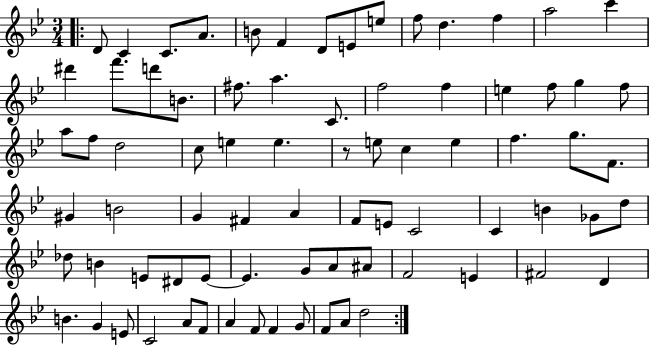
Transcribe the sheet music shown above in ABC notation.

X:1
T:
M:3/4
L:1/8
K:Bb
|: D C2 C3/2 A3/2 | =B F2 D =E =e | f d3 f2 | a4 c'2 |
^d'2 f'3/2 =d' =B3/2 | ^f3/2 a3 C3/2 | f4 f2 | =e2 f g2 f |
a f d4 | c =e2 =e3 | z =e c2 =e2 | f3 g3/2 F3/2 |
^G2 =B4 | G2 ^F2 A2 | F =E C4 | C2 =B2 _G d |
_d =B2 =E ^D =E- | =E3 G A ^A | F4 =E2 | ^F4 D2 |
=B3 G2 =E | C4 A F | A2 F F2 G | F A d4 :|